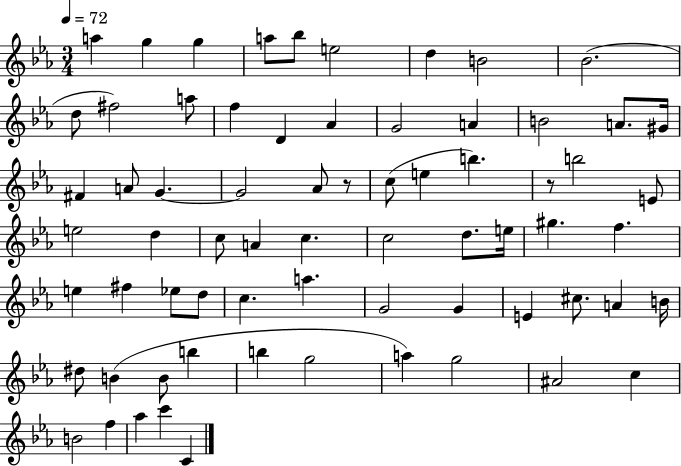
X:1
T:
M:3/4
L:1/8
Q:1/4=72
K:Eb
=a2 g2 g2 | =a b =e4 | d2 =B4 | (B6 |
d ^f4) =a | f2 D2 A2 | G4 =A2 | =B4 =A3/2 ^G/2 |
^F2 =A G3- | G4 A z | (c =e2 =b3) | z =b4 =E |
=e4 d2 | c =A2 c3 | c4 d3/2 =e/2 | ^g3 f3 |
=e2 ^f2 _e d | c3 =a3 | G4 G2 | =E2 ^c3/2 =A2 =B/2 |
^d (=B2 =B =b2 | =b2 g4 | =a2) g4 | ^A4 c2 |
=B4 f2 | a2 c'2 C2 |]